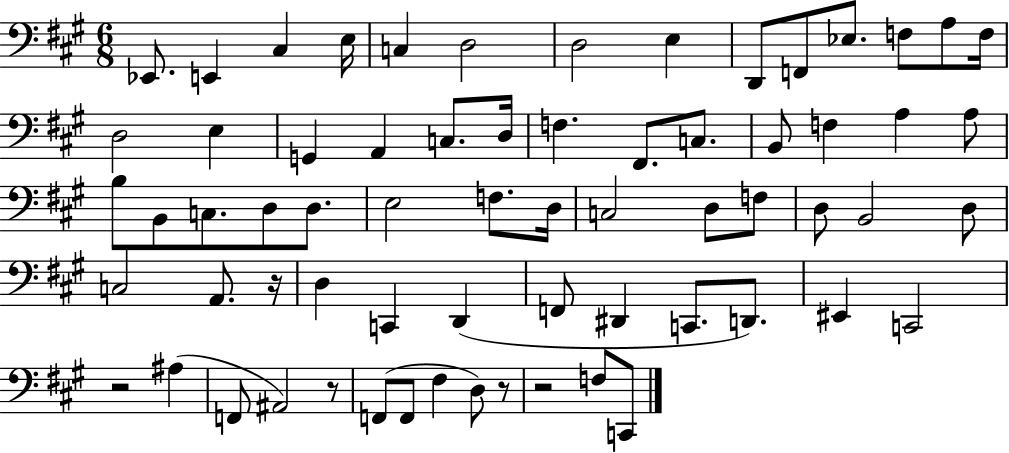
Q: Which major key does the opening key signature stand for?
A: A major